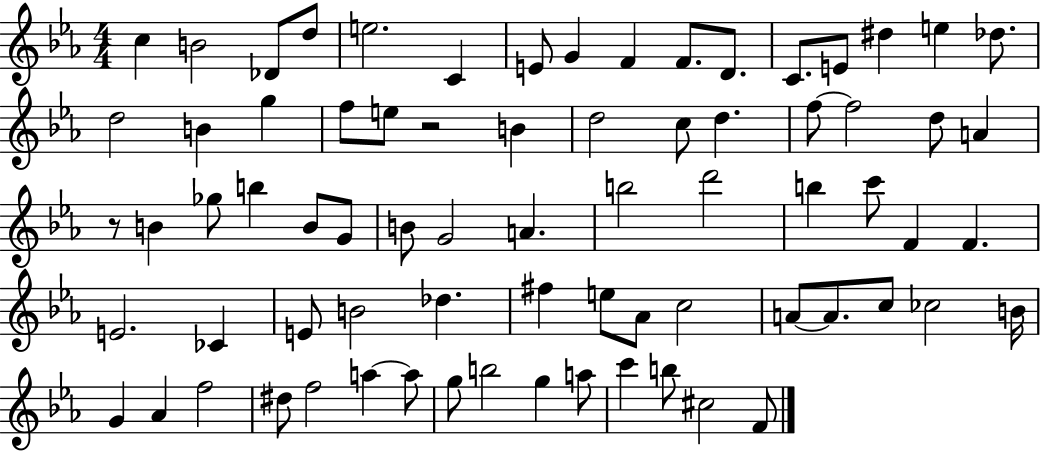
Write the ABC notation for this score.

X:1
T:
M:4/4
L:1/8
K:Eb
c2 =B4 _D =d | =e6 C2 | =E G2 F2 F3/2 D3/2 | C3/2 =E ^d2 =e2 _d3/2 |
d4 =B2 g2 | f =e z4 =B2 | d4 c d3 | f- f4 d =A2 |
z =B2 _g =b2 =B =G | =B G4 =A3 | =b4 d'4 | =b2 c' F2 F3 |
=E6 _C2 | =E =B4 _d3 | ^f2 =e A c4 | =A- =A3/2 c _c4 =B/2 |
G2 A2 f4 | ^d f4 =a2- =a | g =b4 g2 =a | c'2 =b ^c4 F |]